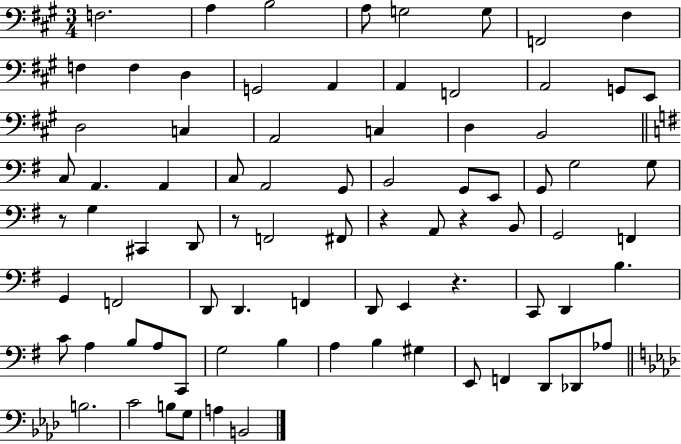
F3/h. A3/q B3/h A3/e G3/h G3/e F2/h F#3/q F3/q F3/q D3/q G2/h A2/q A2/q F2/h A2/h G2/e E2/e D3/h C3/q A2/h C3/q D3/q B2/h C3/e A2/q. A2/q C3/e A2/h G2/e B2/h G2/e E2/e G2/e G3/h G3/e R/e G3/q C#2/q D2/e R/e F2/h F#2/e R/q A2/e R/q B2/e G2/h F2/q G2/q F2/h D2/e D2/q. F2/q D2/e E2/q R/q. C2/e D2/q B3/q. C4/e A3/q B3/e A3/e C2/e G3/h B3/q A3/q B3/q G#3/q E2/e F2/q D2/e Db2/e Ab3/e B3/h. C4/h B3/e G3/e A3/q B2/h